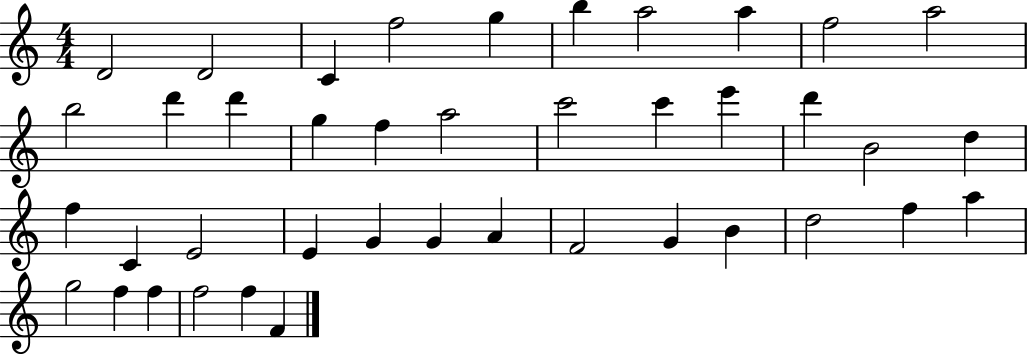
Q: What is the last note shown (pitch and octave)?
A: F4